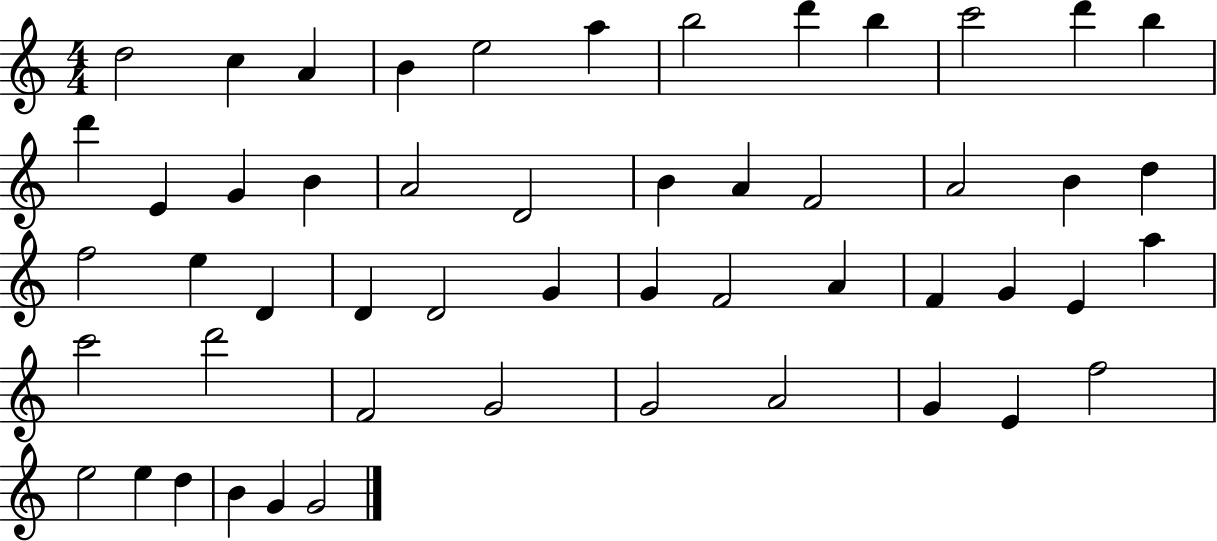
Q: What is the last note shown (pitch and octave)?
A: G4